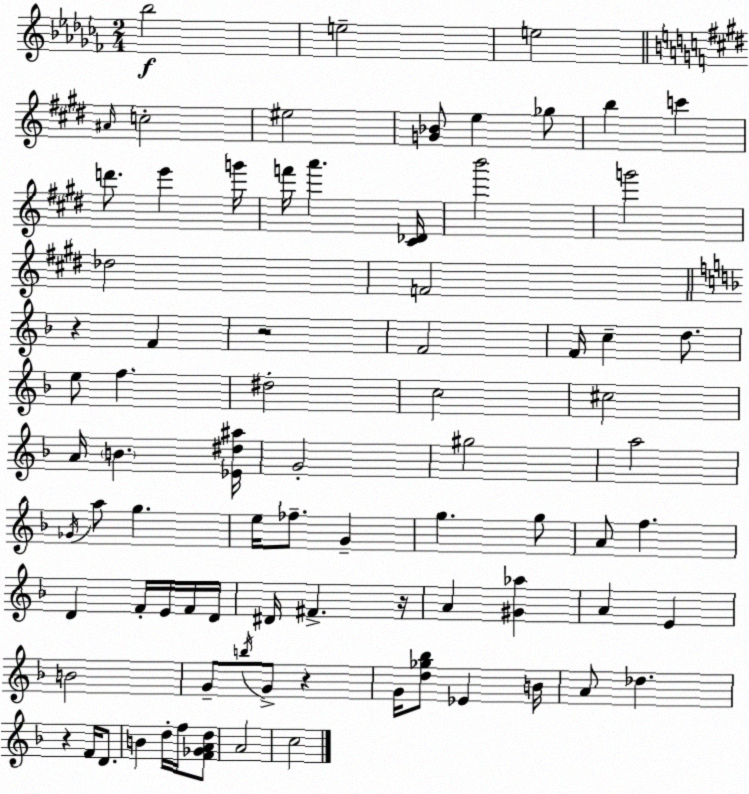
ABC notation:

X:1
T:
M:2/4
L:1/8
K:Abm
!f!b4 | !tenuto!=e4 | =e4 ||
K:E
{^A/2} .=c4 | ^e4 | [=G_B] e2 _g | b2 =c'2 |
=d'3/2 e'2 =g'/2 | =f'/2 a'3 [C_D]/2 | b'4 | =g'4 |
_d4 | =F4 ||
K:F
z2 F2 | z4 | F4 | F/2 !tenuto!c2 d3/2 |
e f3 | .^d4 | c4 | ^c4 |
A/2 =B3 [_E^d^a]/2 | .G4 | ^g4 | a4 |
{/_G/2} a =g3 | e/2 !tenuto!_f3/2 !tenuto!G2 | g3 g | A f3 |
D2 .F/2 E/2 F/2 D/2 | ^D/2 !accent!^F3 z/2 | A2 [^G_a]2 | A2 E2 |
=B4 | !tenuto!G {/=b/2} !accent!G z2 | G/2 [d_gb] _E2 =B/2 | A _d3 |
z2 F/2 D3/2 | =B2 .d/2 f/2 [F_GAd] | A4 | c4 |]